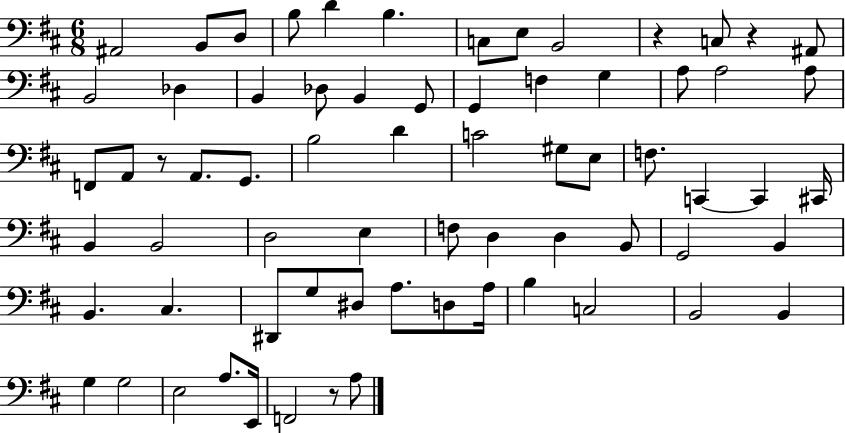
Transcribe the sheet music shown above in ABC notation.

X:1
T:
M:6/8
L:1/8
K:D clef=bass
^A,,4 B,, D, | B, D2 B,3 | =C, E, B,,4 | z2 =C, z2 ^A,, |
B,,4 _D,2 | B,,2 _D, B,,2 G,, | G,,2 =F,2 G,2 | A, A,4 A, |
=F,, A,, z A,,3/2 G,,3/2 | B,4 D2 | =C4 ^G, E, | =F,3/2 =C,,2- =C,,2 ^C,,/2 |
B,,2 B,,4 | D,4 E,2 | =F, D,2 D,2 B,, | G,,4 B,,2 |
B,,3 C,3 | ^D,, G, ^D, A,3/2 =D, A,/2 | B,2 =C,4 | B,,4 B,,2 |
G,2 G,4 | E,4 A,3/2 E,,/2 | =F,,4 z A, |]